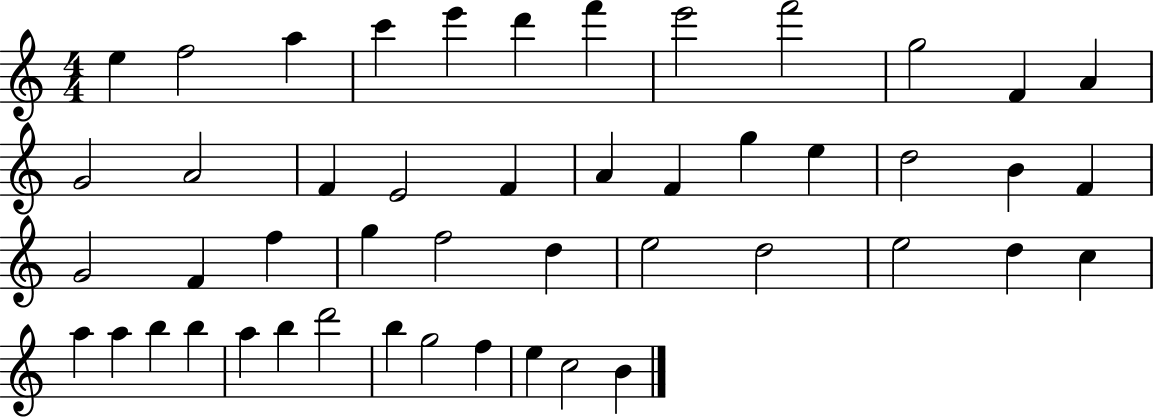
X:1
T:
M:4/4
L:1/8
K:C
e2 f4 a2 | c'2 e'2 d'2 f'2 | e'4 f'4 | g4 F2 A2 |
G4 A4 | F2 E4 F2 | A2 F2 g2 e2 | d4 B2 F2 |
G4 F2 f2 | g2 f4 d2 | e4 d4 | e4 d2 c2 |
a2 a2 b2 b2 | a2 b2 d'4 | b2 g4 f2 | e2 c4 B2 |]